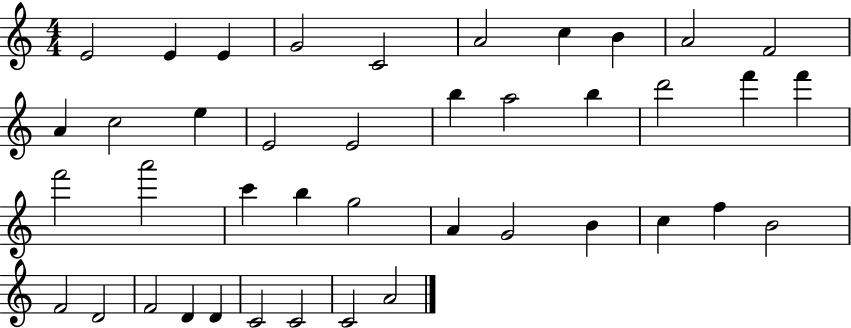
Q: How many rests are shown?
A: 0